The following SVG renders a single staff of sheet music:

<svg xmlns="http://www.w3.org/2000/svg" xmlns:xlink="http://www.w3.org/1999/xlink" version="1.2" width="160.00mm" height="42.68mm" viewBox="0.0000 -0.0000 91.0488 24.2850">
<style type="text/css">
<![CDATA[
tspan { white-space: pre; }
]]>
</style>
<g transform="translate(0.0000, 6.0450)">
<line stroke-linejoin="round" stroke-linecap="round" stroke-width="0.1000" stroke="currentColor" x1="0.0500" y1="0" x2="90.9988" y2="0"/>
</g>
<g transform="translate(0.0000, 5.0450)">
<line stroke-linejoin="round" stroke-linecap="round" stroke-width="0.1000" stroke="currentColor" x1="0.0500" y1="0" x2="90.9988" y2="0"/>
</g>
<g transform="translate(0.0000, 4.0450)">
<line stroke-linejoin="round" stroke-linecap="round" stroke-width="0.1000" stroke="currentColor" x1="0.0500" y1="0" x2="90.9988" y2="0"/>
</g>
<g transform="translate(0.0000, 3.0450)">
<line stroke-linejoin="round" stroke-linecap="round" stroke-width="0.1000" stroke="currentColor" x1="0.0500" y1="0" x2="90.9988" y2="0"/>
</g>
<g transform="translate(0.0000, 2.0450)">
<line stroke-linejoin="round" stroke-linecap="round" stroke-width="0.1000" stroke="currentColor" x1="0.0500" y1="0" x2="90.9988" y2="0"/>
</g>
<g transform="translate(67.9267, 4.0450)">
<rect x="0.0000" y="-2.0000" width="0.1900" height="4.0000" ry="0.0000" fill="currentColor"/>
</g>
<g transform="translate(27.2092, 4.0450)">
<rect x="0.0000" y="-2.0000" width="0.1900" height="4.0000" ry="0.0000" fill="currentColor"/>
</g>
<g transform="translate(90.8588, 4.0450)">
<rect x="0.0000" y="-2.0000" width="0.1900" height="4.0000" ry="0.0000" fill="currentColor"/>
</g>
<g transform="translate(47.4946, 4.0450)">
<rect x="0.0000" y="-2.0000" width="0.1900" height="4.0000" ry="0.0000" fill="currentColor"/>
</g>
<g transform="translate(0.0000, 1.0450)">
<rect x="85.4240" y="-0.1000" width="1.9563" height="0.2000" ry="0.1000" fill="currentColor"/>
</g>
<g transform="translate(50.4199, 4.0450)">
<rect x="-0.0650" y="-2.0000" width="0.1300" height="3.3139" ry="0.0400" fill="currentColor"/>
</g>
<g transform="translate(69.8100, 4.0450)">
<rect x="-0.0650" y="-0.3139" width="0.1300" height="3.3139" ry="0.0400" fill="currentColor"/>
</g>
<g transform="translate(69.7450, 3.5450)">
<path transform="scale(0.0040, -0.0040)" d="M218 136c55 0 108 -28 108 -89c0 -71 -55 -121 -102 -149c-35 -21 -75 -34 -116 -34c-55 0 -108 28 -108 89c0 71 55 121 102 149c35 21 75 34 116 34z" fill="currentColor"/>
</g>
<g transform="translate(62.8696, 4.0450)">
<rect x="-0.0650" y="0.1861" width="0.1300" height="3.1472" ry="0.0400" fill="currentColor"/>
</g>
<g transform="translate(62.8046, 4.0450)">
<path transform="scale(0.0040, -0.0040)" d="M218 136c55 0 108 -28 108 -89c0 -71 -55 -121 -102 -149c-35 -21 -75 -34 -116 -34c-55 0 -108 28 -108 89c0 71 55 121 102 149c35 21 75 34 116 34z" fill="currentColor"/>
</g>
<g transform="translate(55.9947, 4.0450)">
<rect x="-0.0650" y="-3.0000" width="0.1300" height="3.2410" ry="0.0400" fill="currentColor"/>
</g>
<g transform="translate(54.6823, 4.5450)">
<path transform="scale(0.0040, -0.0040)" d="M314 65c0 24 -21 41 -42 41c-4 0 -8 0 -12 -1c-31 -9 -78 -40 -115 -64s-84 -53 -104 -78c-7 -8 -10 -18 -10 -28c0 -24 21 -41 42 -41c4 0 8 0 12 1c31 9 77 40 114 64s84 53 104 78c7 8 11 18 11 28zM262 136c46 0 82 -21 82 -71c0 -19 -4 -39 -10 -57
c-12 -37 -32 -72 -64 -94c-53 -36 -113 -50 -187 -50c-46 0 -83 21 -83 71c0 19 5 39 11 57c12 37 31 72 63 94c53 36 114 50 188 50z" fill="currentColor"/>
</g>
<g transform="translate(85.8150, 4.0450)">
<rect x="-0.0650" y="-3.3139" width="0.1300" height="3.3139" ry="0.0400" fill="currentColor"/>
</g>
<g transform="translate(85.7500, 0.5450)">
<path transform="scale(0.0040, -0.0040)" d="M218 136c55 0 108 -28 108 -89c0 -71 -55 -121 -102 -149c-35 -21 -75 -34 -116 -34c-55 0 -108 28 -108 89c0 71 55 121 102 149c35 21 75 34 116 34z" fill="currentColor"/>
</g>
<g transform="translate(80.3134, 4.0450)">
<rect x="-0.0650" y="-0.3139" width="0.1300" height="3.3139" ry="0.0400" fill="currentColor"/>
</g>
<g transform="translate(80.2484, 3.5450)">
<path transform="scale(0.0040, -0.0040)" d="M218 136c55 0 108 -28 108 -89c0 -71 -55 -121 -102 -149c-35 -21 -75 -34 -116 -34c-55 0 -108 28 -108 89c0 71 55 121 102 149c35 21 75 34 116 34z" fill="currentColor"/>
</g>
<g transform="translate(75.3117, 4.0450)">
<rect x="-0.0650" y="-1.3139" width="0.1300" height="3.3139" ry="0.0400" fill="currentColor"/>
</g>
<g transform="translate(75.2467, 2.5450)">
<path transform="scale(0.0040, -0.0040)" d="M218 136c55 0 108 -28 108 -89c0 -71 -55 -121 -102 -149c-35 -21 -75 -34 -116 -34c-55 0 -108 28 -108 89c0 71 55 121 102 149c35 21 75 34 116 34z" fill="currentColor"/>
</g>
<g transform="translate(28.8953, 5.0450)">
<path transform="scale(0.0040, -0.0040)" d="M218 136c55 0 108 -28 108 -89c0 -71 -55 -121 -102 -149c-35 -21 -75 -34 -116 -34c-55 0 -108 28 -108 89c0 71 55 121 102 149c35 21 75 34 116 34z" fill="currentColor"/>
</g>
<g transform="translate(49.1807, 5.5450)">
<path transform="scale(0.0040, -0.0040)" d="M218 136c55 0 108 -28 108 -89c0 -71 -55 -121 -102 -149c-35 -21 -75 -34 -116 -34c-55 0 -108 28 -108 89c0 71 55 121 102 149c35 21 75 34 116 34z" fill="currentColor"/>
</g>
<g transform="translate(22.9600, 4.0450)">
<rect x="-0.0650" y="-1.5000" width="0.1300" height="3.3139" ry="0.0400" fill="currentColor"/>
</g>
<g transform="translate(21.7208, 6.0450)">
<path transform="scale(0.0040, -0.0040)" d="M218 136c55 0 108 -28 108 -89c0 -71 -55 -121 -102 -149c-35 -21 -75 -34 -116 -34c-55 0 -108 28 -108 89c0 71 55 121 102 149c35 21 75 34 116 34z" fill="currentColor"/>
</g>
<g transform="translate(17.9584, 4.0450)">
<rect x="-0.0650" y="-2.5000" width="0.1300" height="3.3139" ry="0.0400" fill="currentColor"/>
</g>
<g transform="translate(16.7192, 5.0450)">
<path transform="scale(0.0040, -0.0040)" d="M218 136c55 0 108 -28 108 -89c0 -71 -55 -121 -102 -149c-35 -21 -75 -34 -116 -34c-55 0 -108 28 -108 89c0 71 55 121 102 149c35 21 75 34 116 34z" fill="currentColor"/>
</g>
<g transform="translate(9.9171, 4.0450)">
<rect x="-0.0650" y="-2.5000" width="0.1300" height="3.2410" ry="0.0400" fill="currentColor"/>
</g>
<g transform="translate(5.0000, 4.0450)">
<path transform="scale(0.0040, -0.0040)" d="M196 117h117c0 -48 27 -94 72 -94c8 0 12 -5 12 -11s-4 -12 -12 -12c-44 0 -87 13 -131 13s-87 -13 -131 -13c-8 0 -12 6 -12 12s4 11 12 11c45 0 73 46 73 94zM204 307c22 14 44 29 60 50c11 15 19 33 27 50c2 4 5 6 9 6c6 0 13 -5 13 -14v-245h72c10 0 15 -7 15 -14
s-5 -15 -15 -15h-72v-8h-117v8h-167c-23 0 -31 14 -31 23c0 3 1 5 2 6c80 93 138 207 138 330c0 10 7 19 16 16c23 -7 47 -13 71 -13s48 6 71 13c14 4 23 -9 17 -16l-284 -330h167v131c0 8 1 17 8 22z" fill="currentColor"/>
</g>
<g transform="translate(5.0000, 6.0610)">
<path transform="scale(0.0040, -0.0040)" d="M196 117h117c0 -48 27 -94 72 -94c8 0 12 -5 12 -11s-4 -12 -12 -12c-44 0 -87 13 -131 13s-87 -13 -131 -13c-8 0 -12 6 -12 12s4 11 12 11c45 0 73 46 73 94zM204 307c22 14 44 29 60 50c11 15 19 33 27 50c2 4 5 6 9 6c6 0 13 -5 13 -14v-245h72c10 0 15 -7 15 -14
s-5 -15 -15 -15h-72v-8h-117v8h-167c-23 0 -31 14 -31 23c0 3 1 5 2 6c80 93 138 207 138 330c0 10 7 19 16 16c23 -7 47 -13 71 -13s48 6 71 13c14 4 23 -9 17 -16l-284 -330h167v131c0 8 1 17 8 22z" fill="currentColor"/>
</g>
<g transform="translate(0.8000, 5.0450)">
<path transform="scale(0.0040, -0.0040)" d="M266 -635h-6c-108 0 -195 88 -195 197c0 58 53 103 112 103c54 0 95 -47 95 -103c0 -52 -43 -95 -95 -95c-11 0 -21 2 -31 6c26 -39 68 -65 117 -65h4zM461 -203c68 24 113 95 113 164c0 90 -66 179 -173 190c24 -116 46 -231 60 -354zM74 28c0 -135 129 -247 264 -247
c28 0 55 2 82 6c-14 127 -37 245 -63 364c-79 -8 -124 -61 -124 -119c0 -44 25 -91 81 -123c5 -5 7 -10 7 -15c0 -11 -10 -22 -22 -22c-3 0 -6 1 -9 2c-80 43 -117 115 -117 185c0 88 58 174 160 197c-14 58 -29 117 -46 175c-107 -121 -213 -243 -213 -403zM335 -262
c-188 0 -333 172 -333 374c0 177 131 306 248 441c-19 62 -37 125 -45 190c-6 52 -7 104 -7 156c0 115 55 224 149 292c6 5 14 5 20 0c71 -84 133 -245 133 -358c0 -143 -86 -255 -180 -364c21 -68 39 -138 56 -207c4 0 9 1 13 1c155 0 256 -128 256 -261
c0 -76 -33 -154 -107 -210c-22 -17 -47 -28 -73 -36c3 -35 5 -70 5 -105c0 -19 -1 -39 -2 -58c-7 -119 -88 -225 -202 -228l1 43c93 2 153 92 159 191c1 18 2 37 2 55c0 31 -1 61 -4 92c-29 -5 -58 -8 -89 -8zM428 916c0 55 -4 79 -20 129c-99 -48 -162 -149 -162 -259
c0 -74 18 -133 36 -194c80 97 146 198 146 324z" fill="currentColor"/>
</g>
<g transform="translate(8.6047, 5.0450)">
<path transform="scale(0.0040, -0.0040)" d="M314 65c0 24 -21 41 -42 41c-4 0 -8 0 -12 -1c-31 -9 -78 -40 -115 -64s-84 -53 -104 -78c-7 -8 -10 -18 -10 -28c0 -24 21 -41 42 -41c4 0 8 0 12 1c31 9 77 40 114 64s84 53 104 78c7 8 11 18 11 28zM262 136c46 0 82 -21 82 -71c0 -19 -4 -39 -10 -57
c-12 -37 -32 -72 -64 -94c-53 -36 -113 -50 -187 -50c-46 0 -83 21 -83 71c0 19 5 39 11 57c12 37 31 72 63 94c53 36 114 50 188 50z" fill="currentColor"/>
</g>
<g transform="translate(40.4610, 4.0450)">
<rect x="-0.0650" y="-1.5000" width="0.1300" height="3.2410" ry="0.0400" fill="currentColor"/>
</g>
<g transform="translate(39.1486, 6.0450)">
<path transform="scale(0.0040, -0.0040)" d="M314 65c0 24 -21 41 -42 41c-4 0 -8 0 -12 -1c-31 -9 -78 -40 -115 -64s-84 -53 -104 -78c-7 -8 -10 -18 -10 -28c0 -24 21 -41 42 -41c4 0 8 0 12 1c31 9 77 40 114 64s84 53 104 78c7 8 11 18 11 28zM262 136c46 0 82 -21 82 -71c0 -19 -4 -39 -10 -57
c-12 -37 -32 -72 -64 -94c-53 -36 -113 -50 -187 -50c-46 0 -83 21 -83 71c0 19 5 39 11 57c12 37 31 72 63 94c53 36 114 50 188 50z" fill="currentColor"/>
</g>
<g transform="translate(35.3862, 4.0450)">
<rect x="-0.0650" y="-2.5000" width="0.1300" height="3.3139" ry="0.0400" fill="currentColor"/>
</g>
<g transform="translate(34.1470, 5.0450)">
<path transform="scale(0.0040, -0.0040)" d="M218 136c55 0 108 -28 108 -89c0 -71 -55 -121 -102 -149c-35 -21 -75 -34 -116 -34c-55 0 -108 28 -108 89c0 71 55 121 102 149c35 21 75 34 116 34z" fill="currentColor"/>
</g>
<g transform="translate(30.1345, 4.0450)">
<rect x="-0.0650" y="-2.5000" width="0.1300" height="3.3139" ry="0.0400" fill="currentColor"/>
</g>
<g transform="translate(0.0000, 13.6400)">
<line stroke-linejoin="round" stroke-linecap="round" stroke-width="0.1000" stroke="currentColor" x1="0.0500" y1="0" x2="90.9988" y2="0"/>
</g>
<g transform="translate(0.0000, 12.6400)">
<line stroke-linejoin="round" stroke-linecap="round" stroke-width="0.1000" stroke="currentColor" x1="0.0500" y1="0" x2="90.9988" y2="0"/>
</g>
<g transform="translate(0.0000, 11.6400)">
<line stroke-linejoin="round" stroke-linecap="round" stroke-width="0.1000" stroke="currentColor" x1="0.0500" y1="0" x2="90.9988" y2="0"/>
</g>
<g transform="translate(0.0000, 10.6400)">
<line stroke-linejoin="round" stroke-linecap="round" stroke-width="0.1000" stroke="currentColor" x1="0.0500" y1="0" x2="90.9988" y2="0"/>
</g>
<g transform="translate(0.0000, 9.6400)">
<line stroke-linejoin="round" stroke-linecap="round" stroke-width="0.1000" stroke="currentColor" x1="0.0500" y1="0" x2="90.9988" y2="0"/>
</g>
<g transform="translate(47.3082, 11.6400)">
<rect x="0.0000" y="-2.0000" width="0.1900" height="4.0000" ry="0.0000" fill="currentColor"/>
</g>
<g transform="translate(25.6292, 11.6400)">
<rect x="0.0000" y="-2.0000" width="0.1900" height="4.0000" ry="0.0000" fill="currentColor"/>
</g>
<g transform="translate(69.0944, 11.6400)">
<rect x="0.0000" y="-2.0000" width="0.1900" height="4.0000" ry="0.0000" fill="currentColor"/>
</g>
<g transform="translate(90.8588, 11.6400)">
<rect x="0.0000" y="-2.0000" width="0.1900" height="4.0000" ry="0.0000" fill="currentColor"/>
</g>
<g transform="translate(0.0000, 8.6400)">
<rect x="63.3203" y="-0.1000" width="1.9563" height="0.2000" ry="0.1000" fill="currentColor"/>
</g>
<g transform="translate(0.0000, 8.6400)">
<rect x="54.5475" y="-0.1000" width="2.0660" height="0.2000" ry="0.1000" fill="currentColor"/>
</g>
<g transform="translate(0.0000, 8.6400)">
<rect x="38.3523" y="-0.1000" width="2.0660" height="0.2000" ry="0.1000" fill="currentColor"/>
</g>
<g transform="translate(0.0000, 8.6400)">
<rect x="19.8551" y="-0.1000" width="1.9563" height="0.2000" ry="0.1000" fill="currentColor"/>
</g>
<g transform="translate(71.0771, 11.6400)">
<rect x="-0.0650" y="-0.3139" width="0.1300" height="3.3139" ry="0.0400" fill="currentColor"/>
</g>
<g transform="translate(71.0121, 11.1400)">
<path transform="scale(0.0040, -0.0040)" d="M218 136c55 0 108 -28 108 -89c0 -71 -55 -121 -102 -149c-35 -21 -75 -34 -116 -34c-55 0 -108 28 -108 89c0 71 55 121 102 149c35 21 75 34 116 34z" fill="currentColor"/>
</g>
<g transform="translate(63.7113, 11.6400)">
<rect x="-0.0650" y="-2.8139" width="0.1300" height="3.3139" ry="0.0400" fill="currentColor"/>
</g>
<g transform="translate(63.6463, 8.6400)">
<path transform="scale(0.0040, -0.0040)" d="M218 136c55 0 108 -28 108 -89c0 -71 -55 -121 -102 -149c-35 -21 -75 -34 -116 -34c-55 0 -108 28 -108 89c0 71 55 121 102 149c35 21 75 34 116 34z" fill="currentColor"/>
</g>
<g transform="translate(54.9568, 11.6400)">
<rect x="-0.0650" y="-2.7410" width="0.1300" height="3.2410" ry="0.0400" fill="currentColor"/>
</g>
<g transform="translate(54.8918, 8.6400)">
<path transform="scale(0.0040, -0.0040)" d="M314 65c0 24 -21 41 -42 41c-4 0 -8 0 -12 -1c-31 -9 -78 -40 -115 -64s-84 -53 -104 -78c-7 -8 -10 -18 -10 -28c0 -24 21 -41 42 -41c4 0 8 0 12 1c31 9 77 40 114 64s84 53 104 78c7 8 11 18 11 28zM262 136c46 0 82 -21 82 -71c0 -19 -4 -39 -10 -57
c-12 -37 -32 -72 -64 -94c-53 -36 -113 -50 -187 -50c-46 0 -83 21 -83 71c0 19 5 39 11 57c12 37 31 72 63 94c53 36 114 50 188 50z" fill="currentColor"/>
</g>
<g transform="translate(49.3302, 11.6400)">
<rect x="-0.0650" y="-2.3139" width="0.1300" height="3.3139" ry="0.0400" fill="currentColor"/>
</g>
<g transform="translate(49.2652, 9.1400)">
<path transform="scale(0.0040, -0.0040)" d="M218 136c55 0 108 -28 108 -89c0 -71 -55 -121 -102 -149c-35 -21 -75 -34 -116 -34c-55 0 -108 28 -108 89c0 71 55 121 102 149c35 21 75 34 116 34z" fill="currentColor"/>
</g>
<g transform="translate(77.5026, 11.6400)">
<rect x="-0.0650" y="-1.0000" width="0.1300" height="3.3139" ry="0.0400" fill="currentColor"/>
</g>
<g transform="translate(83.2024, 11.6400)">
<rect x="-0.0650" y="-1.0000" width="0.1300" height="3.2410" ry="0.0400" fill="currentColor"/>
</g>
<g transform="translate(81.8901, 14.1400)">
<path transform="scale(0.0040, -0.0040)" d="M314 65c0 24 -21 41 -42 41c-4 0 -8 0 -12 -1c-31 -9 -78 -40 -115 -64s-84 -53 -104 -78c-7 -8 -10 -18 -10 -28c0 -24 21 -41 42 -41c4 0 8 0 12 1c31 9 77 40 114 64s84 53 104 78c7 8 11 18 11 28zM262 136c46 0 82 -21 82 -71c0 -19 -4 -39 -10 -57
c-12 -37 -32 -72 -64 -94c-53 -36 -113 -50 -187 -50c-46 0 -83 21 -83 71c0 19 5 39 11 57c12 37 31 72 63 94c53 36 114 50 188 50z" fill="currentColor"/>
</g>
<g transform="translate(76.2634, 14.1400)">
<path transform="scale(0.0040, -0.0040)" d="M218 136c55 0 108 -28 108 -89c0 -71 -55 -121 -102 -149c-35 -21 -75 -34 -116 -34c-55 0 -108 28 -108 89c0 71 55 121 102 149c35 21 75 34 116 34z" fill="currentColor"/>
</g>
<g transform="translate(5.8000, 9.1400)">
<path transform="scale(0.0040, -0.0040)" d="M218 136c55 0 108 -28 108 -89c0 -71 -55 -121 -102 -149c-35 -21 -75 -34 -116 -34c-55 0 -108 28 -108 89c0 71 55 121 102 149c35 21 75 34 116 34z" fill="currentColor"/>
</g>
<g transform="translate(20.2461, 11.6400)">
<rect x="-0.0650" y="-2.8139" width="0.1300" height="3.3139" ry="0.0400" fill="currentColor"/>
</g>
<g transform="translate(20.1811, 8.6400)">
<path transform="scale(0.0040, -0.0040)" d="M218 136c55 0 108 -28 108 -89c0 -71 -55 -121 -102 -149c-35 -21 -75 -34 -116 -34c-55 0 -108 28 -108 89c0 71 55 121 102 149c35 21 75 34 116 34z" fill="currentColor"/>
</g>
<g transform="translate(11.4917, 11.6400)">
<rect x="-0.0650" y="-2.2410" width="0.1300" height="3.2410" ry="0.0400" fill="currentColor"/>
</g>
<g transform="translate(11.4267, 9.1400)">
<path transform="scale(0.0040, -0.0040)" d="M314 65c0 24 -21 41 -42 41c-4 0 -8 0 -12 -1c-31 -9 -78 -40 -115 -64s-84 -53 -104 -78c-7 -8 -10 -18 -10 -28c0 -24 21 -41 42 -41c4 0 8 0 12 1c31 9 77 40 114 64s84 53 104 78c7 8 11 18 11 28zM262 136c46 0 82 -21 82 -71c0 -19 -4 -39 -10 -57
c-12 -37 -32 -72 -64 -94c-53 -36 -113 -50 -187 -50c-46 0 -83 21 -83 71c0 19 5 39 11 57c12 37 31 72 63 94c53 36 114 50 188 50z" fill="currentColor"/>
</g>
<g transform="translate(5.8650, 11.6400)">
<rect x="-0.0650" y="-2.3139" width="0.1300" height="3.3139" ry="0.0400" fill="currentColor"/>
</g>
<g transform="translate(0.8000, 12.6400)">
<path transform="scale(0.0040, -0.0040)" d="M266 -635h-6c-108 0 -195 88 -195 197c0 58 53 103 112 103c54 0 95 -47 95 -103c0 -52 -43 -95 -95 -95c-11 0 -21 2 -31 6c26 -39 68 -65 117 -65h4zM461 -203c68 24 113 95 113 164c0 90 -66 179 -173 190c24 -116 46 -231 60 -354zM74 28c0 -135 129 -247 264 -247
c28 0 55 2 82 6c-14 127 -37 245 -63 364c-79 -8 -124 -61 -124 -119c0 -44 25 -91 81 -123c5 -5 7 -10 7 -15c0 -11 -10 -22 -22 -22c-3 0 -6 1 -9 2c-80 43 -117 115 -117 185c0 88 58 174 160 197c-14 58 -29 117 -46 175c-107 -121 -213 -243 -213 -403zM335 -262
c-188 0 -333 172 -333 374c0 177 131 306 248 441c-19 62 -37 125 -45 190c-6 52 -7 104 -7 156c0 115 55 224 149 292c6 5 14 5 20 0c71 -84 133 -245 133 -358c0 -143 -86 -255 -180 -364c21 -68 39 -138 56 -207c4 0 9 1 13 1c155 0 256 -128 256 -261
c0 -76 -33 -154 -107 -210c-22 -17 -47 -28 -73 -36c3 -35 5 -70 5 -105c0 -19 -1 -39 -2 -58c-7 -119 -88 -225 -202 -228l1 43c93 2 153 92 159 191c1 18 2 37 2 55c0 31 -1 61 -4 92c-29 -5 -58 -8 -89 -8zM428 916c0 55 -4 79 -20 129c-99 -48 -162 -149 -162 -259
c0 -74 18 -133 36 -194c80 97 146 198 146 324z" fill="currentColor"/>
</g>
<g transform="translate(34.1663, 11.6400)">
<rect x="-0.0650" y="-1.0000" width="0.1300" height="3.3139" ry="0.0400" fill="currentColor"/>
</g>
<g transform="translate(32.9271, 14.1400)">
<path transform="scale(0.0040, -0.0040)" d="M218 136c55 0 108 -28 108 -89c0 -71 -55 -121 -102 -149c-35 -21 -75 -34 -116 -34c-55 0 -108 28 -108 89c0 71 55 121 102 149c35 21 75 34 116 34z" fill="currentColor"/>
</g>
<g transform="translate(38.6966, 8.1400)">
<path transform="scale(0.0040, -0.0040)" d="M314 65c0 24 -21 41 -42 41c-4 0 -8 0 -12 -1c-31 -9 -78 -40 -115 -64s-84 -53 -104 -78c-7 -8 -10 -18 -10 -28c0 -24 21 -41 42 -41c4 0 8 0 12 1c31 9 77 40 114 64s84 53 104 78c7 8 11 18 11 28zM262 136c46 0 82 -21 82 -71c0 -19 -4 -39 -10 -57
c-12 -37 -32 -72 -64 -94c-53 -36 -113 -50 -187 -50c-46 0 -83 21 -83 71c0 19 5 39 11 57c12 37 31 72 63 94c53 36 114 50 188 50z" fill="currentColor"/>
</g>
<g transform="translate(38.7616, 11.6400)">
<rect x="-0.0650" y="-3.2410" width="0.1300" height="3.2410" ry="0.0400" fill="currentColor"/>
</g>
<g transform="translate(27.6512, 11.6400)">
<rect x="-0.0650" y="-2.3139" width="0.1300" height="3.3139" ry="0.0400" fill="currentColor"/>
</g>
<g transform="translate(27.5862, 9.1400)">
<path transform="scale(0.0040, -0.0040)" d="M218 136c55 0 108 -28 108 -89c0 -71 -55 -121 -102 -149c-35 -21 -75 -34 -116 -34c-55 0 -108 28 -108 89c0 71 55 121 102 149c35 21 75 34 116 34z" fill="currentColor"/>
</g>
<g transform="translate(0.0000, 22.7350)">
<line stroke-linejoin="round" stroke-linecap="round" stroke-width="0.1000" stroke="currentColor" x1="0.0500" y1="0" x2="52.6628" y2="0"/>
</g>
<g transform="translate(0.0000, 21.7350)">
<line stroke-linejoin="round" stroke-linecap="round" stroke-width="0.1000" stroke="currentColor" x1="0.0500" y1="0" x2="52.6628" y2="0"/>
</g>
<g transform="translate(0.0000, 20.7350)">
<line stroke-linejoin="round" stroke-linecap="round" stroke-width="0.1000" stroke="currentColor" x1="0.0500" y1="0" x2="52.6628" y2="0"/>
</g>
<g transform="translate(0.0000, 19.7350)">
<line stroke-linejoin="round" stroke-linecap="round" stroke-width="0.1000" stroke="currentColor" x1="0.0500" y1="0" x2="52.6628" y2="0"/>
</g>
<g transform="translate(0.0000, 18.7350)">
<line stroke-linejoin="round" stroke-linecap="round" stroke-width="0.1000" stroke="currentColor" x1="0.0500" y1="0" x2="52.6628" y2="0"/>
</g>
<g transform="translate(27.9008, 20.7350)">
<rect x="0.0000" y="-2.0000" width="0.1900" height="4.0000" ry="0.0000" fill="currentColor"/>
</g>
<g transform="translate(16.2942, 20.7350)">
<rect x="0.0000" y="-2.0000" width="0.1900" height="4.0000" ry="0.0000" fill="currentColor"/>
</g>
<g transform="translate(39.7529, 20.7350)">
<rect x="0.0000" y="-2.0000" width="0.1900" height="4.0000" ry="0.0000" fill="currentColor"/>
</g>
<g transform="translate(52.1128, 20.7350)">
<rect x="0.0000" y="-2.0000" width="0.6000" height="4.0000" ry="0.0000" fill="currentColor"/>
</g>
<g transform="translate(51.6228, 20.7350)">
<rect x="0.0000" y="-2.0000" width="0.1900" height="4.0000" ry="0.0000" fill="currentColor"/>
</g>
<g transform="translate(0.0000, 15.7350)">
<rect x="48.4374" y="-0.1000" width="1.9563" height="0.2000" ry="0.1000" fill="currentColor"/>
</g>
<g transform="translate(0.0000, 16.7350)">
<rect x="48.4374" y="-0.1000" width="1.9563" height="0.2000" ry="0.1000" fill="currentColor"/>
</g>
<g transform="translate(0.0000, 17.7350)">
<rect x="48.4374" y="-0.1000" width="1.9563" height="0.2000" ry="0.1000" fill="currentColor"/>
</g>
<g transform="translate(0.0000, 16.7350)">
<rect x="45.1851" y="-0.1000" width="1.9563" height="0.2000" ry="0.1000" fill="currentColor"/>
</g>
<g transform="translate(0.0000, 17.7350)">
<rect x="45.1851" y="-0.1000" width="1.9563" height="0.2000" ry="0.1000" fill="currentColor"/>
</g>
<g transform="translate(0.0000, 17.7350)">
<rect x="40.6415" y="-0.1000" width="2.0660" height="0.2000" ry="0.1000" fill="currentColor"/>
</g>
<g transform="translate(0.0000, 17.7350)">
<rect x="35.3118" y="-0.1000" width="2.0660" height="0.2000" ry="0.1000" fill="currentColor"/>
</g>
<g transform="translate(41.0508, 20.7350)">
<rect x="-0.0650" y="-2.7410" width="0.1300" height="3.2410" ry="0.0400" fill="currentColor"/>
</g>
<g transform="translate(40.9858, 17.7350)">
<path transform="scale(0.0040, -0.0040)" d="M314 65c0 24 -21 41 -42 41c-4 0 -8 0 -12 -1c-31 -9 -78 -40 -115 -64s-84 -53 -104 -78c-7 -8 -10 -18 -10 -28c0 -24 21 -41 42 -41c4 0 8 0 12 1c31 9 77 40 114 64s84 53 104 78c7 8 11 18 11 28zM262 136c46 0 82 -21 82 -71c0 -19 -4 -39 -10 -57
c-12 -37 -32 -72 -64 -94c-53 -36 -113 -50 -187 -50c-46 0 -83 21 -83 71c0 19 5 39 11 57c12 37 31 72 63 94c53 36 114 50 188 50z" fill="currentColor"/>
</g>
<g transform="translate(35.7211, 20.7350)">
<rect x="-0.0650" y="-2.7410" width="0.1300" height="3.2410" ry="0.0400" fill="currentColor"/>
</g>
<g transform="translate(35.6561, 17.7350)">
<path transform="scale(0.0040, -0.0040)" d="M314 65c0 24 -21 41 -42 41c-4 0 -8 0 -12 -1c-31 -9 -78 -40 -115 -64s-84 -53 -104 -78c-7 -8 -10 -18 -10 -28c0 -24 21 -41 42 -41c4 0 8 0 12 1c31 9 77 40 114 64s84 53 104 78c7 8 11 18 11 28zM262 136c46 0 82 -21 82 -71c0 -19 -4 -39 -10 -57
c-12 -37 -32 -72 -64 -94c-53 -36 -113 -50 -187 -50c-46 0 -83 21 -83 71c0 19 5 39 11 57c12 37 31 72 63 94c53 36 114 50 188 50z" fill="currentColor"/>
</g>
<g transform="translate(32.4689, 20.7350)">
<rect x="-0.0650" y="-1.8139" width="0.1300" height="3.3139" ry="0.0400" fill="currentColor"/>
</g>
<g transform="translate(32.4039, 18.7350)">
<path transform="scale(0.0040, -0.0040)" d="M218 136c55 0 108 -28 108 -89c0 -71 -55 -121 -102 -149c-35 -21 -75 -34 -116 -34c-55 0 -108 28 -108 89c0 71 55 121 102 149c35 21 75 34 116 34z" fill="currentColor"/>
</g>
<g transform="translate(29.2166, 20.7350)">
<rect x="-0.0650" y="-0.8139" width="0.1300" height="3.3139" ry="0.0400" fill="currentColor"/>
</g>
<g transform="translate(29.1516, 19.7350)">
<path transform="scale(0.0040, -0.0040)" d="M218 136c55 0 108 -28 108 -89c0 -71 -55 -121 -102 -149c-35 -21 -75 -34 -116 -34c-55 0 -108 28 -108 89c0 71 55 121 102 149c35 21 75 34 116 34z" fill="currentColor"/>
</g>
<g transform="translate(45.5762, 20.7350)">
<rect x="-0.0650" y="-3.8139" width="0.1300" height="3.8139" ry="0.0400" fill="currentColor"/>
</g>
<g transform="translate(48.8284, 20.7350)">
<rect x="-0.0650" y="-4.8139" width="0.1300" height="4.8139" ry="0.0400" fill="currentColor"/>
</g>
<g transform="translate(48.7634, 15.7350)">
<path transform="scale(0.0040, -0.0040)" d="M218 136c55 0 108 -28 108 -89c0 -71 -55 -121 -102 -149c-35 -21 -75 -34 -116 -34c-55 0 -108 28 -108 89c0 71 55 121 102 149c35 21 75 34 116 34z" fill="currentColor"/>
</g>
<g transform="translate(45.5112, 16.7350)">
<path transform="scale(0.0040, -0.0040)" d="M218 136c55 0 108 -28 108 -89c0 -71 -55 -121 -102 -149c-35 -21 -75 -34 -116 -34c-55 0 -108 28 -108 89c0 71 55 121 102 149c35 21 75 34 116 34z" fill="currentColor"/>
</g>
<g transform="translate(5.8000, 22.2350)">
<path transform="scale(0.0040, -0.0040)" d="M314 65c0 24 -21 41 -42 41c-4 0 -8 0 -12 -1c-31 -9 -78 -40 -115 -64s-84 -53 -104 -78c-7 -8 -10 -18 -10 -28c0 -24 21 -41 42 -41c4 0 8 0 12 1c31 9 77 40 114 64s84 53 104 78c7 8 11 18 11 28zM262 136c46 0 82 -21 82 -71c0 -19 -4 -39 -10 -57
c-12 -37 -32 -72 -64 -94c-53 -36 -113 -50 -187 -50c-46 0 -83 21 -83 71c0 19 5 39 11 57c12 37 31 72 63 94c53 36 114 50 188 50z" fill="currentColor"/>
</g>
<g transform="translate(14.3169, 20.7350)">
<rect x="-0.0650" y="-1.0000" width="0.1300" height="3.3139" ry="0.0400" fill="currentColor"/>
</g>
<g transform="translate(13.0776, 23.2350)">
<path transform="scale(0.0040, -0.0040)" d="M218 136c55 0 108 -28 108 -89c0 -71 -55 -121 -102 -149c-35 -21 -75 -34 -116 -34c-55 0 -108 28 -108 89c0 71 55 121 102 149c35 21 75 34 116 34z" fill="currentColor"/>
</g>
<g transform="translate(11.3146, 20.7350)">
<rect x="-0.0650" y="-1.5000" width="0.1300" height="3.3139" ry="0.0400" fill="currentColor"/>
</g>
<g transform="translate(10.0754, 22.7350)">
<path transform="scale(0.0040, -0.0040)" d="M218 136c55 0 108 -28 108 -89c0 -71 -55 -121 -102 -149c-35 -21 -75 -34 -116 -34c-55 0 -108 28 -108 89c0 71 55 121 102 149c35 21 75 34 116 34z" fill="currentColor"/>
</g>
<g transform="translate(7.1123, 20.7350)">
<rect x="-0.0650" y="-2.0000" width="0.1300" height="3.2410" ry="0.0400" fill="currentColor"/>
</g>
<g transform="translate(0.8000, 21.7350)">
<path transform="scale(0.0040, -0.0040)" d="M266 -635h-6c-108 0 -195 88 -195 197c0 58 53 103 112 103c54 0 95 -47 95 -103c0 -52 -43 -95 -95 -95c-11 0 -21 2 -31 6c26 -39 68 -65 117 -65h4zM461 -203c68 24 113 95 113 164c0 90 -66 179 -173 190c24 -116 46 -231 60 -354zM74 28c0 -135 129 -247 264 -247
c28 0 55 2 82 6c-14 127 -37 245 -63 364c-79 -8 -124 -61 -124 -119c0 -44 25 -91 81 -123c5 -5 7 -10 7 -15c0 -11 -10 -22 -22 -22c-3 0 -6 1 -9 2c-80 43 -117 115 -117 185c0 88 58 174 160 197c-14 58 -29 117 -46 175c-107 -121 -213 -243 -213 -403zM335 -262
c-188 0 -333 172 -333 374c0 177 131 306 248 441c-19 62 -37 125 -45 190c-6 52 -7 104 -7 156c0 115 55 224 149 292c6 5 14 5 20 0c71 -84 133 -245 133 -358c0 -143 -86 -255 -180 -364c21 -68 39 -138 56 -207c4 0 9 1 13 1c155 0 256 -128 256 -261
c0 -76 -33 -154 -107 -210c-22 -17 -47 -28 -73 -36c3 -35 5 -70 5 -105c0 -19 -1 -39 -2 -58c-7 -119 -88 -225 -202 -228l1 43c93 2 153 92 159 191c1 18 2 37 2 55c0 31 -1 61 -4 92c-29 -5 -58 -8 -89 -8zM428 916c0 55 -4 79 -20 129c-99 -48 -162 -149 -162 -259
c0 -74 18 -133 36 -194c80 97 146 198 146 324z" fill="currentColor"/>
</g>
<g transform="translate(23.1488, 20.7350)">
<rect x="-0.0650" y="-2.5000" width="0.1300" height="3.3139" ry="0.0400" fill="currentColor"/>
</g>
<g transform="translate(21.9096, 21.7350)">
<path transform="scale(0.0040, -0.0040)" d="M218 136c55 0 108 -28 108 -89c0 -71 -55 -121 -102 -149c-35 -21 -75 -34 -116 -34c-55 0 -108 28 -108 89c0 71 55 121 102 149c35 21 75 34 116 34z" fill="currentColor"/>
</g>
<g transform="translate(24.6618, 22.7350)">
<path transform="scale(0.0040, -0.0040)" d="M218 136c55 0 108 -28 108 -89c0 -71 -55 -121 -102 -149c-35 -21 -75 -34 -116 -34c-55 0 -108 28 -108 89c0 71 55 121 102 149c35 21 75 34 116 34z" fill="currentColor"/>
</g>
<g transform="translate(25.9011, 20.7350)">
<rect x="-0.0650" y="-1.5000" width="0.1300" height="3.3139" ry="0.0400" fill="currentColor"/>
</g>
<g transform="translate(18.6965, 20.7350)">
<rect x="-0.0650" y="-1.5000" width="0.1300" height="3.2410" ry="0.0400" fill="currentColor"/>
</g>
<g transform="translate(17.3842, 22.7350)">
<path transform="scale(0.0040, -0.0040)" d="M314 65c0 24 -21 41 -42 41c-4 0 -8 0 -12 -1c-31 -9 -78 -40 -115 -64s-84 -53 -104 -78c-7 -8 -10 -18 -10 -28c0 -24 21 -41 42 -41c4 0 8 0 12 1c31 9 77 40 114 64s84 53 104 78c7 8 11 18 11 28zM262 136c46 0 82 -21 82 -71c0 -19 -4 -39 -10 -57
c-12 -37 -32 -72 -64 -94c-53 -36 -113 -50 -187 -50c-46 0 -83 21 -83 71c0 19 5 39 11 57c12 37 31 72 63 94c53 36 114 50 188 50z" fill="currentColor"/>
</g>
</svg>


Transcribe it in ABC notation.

X:1
T:
M:4/4
L:1/8
K:C
G4 G2 E2 | G2 G2 E4 | F2 A4 B2 | c2 e2 c2 b2 |
g2 g4 a2 | g2 D2 b4 | g2 a4 a2 | c2 D2 D4 |
F4 E2 D2 | E4 G2 E2 | d2 f2 a4 | a4 c'2 e'2 |]